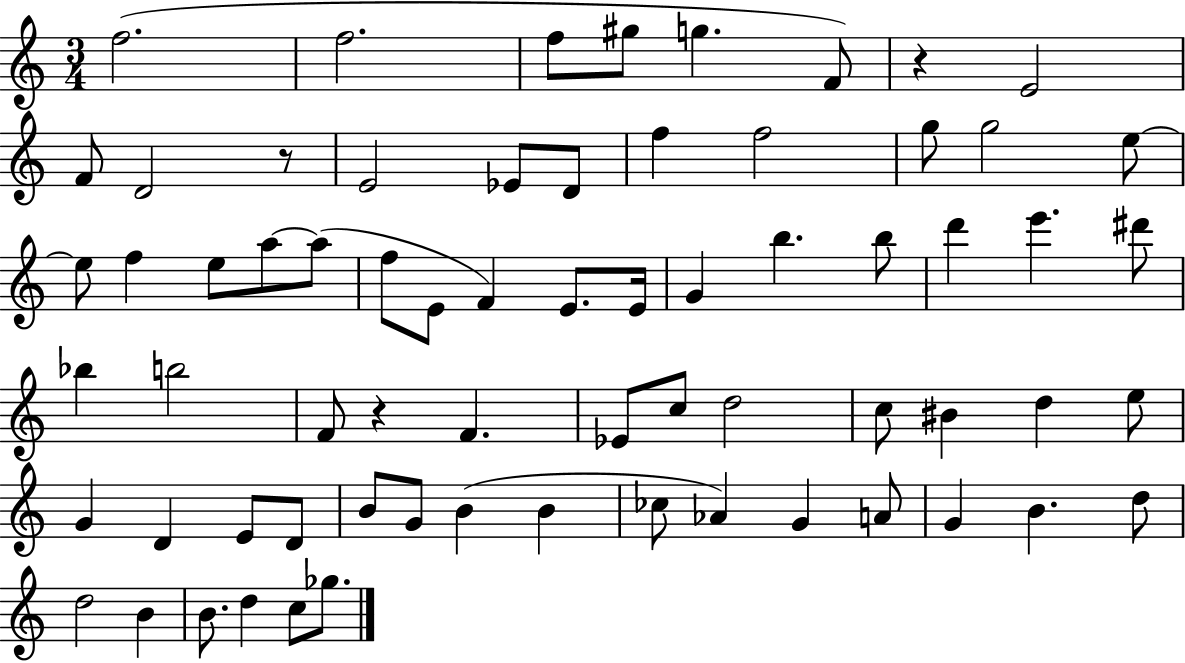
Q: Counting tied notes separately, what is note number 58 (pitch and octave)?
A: B4